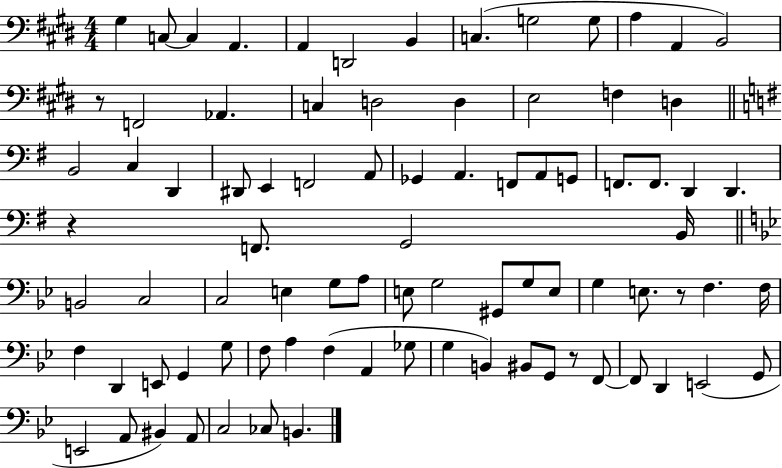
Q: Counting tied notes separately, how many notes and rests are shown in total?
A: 85